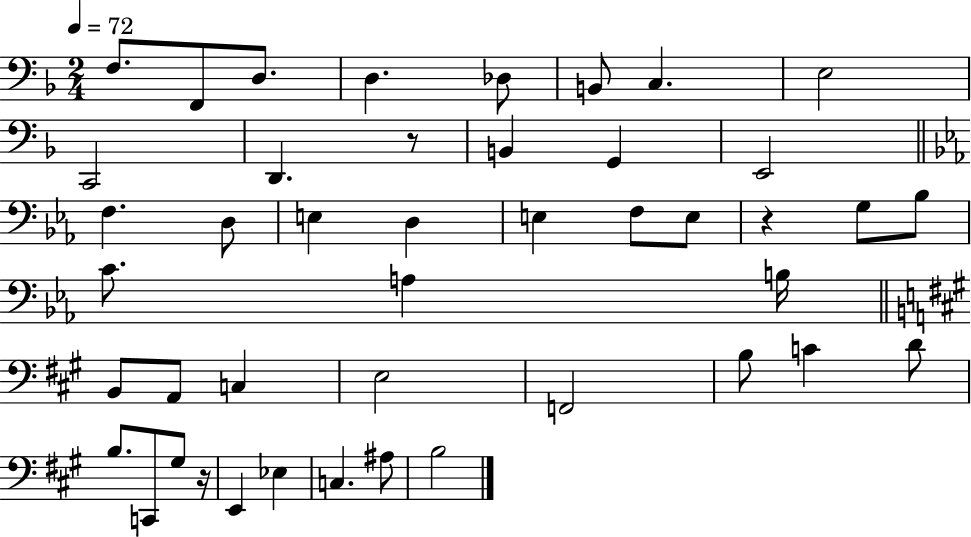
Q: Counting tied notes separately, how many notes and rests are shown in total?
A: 44